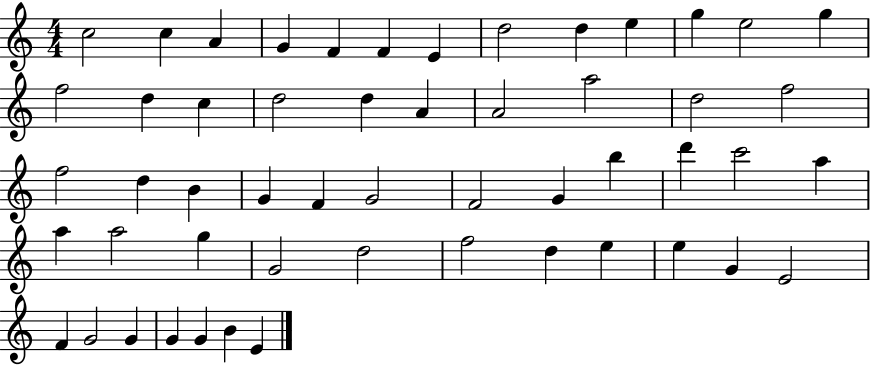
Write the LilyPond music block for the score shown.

{
  \clef treble
  \numericTimeSignature
  \time 4/4
  \key c \major
  c''2 c''4 a'4 | g'4 f'4 f'4 e'4 | d''2 d''4 e''4 | g''4 e''2 g''4 | \break f''2 d''4 c''4 | d''2 d''4 a'4 | a'2 a''2 | d''2 f''2 | \break f''2 d''4 b'4 | g'4 f'4 g'2 | f'2 g'4 b''4 | d'''4 c'''2 a''4 | \break a''4 a''2 g''4 | g'2 d''2 | f''2 d''4 e''4 | e''4 g'4 e'2 | \break f'4 g'2 g'4 | g'4 g'4 b'4 e'4 | \bar "|."
}